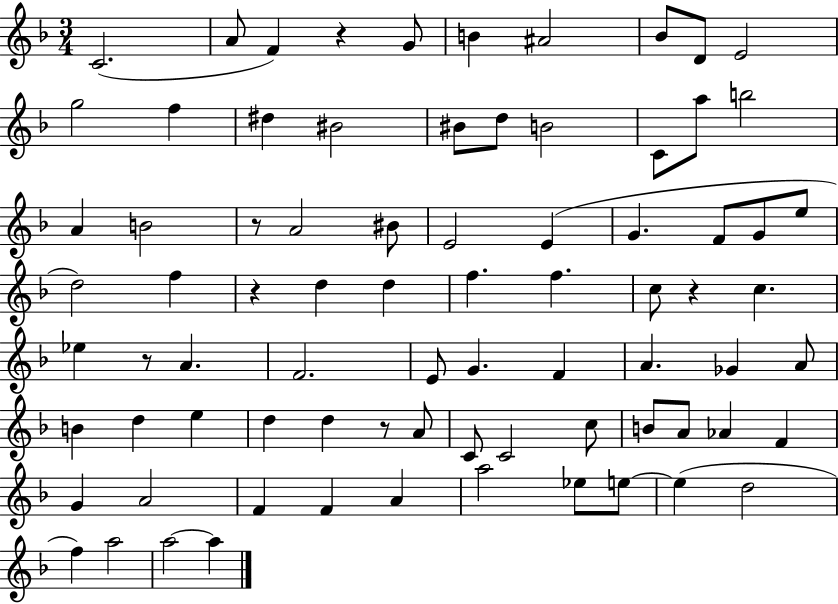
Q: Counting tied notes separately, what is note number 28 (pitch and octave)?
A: G4